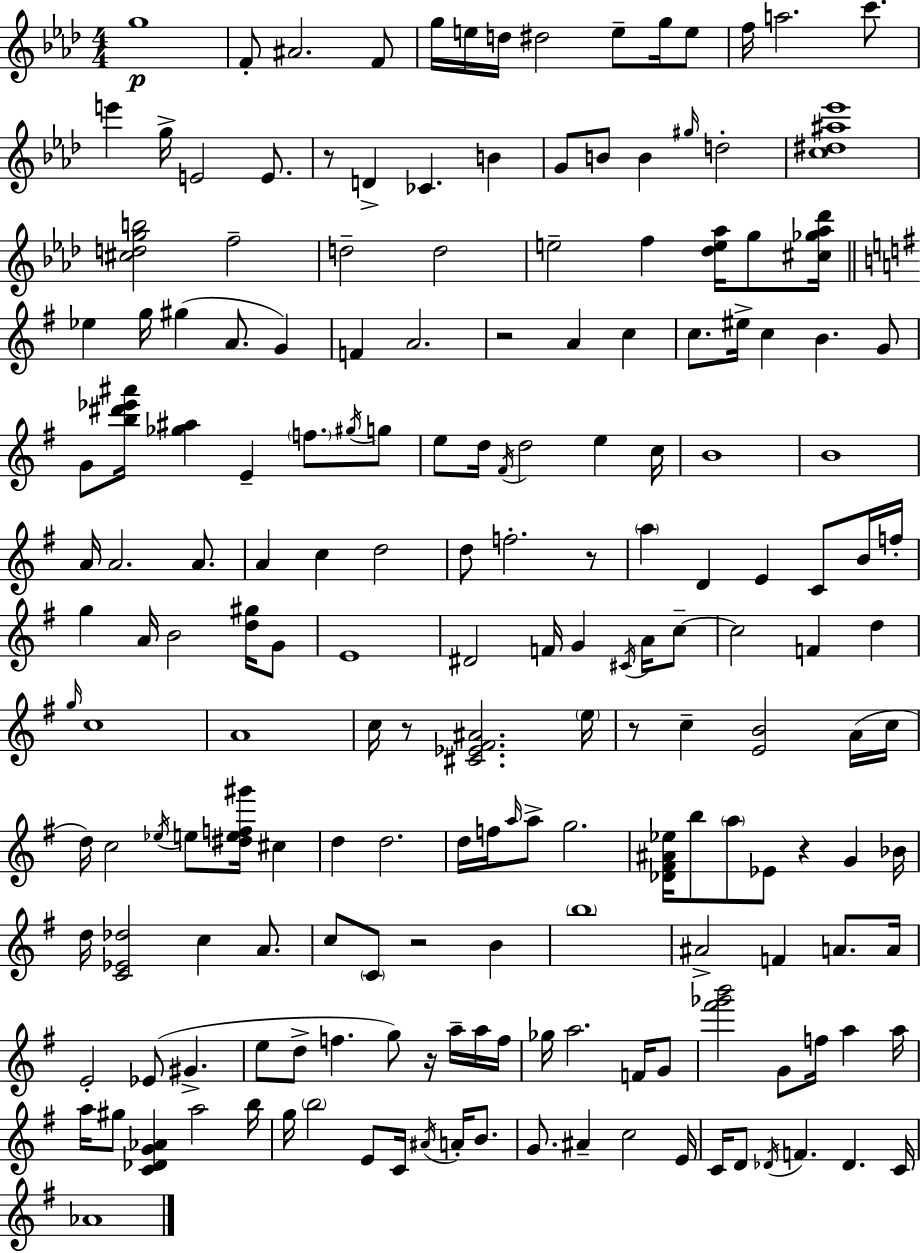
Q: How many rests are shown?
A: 8